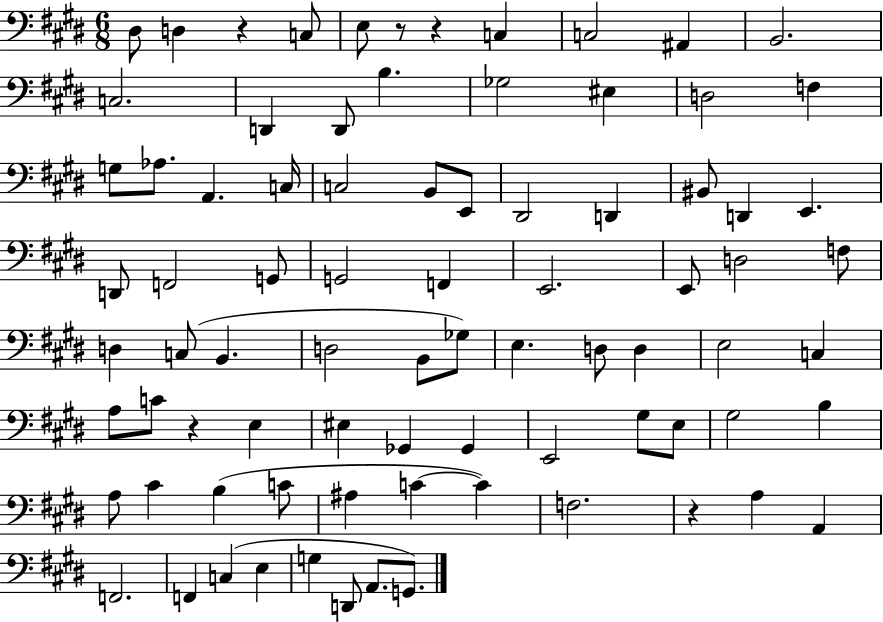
D#3/e D3/q R/q C3/e E3/e R/e R/q C3/q C3/h A#2/q B2/h. C3/h. D2/q D2/e B3/q. Gb3/h E#3/q D3/h F3/q G3/e Ab3/e. A2/q. C3/s C3/h B2/e E2/e D#2/h D2/q B#2/e D2/q E2/q. D2/e F2/h G2/e G2/h F2/q E2/h. E2/e D3/h F3/e D3/q C3/e B2/q. D3/h B2/e Gb3/e E3/q. D3/e D3/q E3/h C3/q A3/e C4/e R/q E3/q E#3/q Gb2/q Gb2/q E2/h G#3/e E3/e G#3/h B3/q A3/e C#4/q B3/q C4/e A#3/q C4/q C4/q F3/h. R/q A3/q A2/q F2/h. F2/q C3/q E3/q G3/q D2/e A2/e. G2/e.